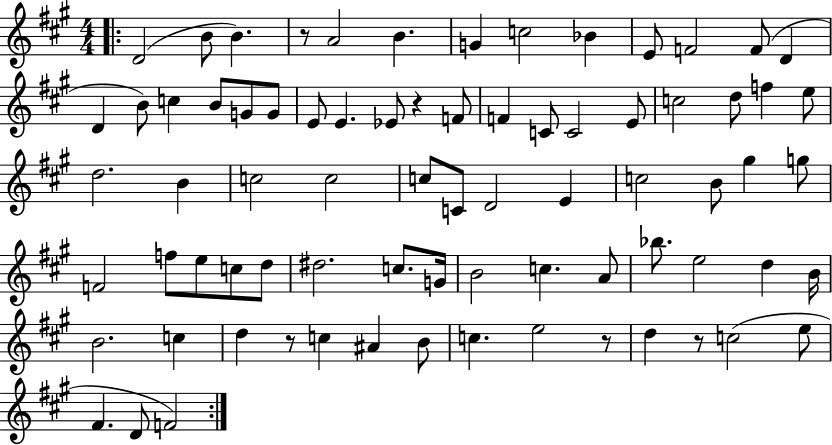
{
  \clef treble
  \numericTimeSignature
  \time 4/4
  \key a \major
  \repeat volta 2 { \bar ".|:" d'2( b'8 b'4.) | r8 a'2 b'4. | g'4 c''2 bes'4 | e'8 f'2 f'8( d'4 | \break d'4 b'8) c''4 b'8 g'8 g'8 | e'8 e'4. ees'8 r4 f'8 | f'4 c'8 c'2 e'8 | c''2 d''8 f''4 e''8 | \break d''2. b'4 | c''2 c''2 | c''8 c'8 d'2 e'4 | c''2 b'8 gis''4 g''8 | \break f'2 f''8 e''8 c''8 d''8 | dis''2. c''8. g'16 | b'2 c''4. a'8 | bes''8. e''2 d''4 b'16 | \break b'2. c''4 | d''4 r8 c''4 ais'4 b'8 | c''4. e''2 r8 | d''4 r8 c''2( e''8 | \break fis'4. d'8 f'2) | }
}